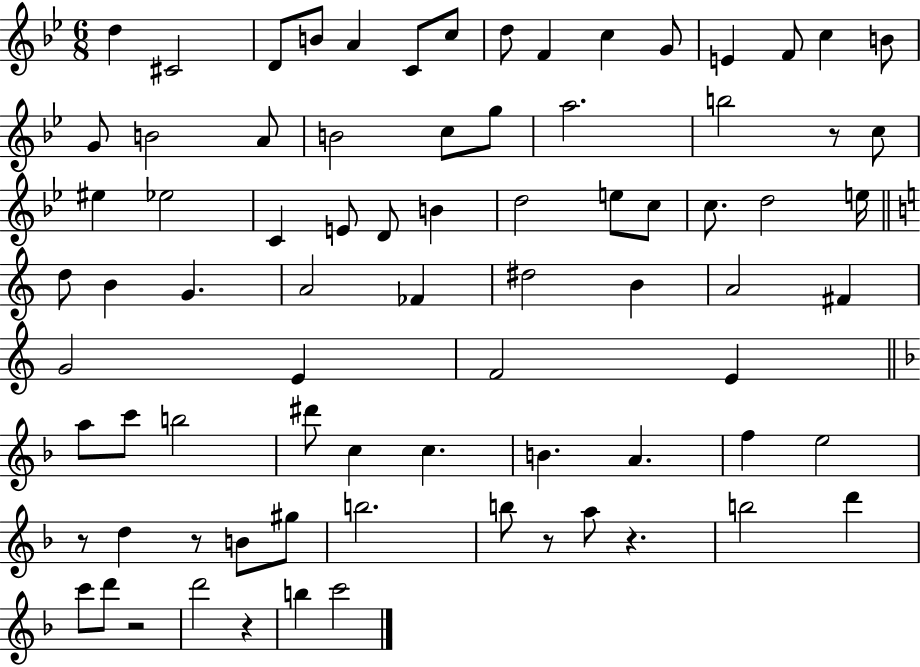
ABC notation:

X:1
T:
M:6/8
L:1/8
K:Bb
d2 ^C4 | D =B A2 C c | d F2 c2 G | =E2 F c2 =B |
G =B4 A | =B4 c g | a6 | =b4 z c |
^e2 _e4 | C2 =E D =B2 | d4 =e c | c3/2 d4 =e/2 ||
K:Am
d B2 G3 | A4 _F2 | ^d4 B2 | A4 ^F2 |
G4 E2 | F4 E2 ||
K:F
a c' =b4 | ^d' c2 c3 | =B3 A3 | f2 e4 |
z d2 z =B ^g | =b6 | =b z a z3 | =b4 d'2 |
c' d' z4 | d'4 z2 | =b2 c'4 |]